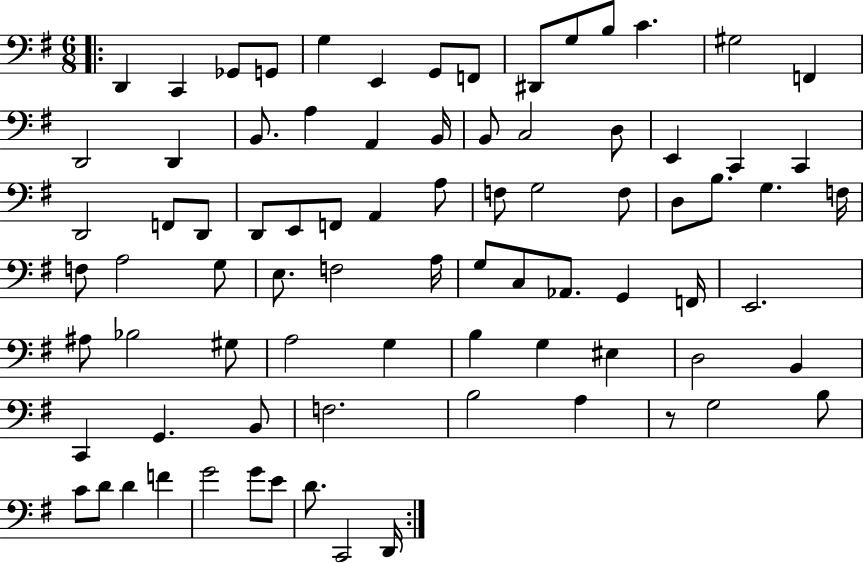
D2/q C2/q Gb2/e G2/e G3/q E2/q G2/e F2/e D#2/e G3/e B3/e C4/q. G#3/h F2/q D2/h D2/q B2/e. A3/q A2/q B2/s B2/e C3/h D3/e E2/q C2/q C2/q D2/h F2/e D2/e D2/e E2/e F2/e A2/q A3/e F3/e G3/h F3/e D3/e B3/e. G3/q. F3/s F3/e A3/h G3/e E3/e. F3/h A3/s G3/e C3/e Ab2/e. G2/q F2/s E2/h. A#3/e Bb3/h G#3/e A3/h G3/q B3/q G3/q E#3/q D3/h B2/q C2/q G2/q. B2/e F3/h. B3/h A3/q R/e G3/h B3/e C4/e D4/e D4/q F4/q G4/h G4/e E4/e D4/e. C2/h D2/s